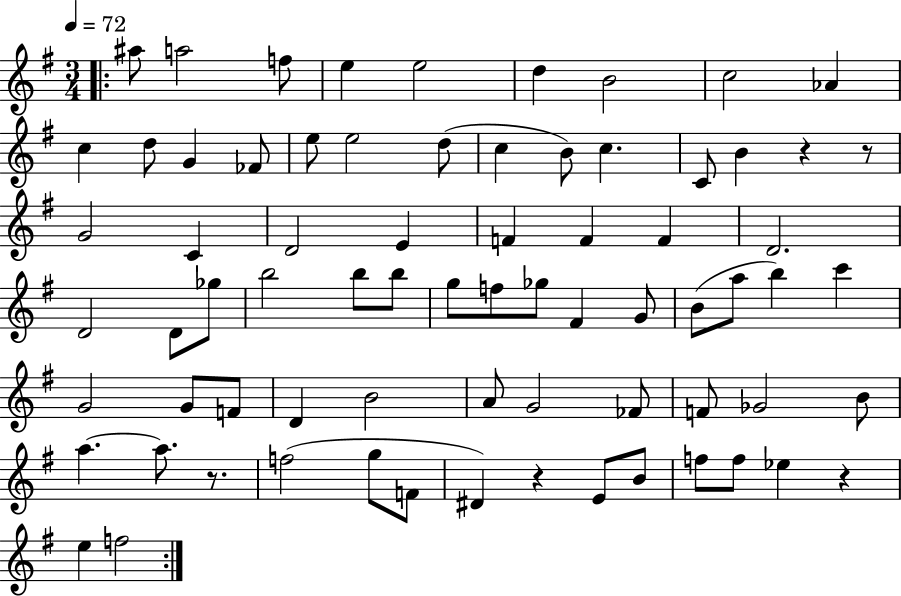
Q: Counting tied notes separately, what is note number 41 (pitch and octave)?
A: B4